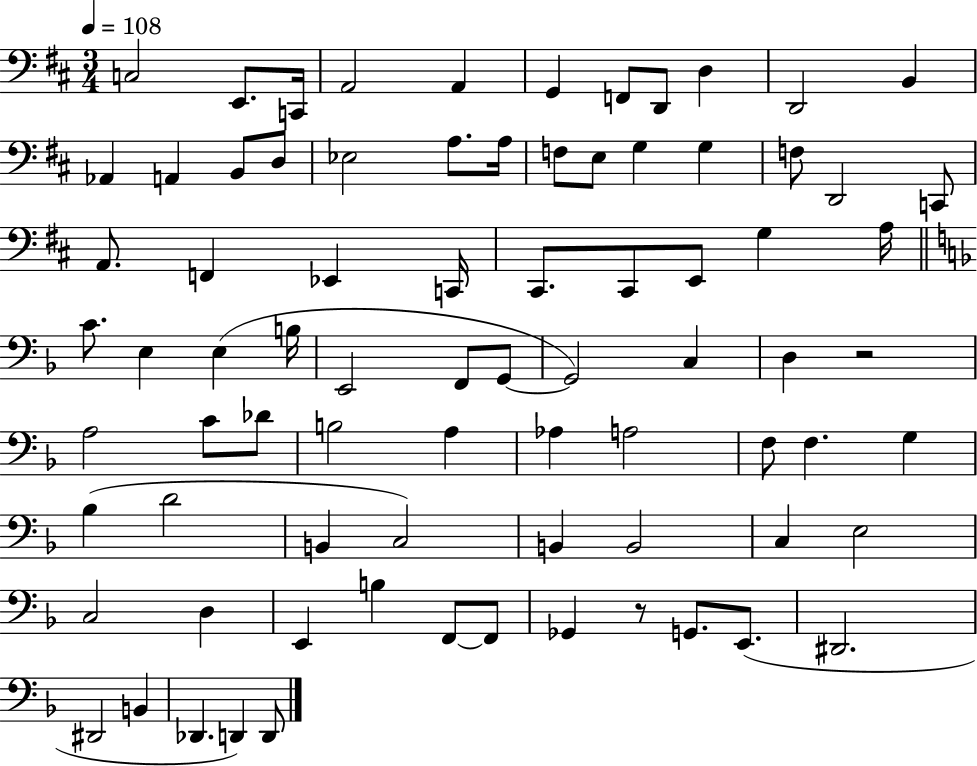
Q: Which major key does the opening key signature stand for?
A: D major